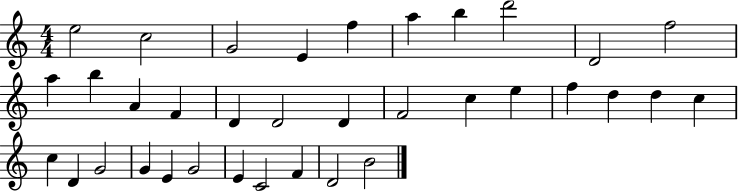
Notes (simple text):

E5/h C5/h G4/h E4/q F5/q A5/q B5/q D6/h D4/h F5/h A5/q B5/q A4/q F4/q D4/q D4/h D4/q F4/h C5/q E5/q F5/q D5/q D5/q C5/q C5/q D4/q G4/h G4/q E4/q G4/h E4/q C4/h F4/q D4/h B4/h